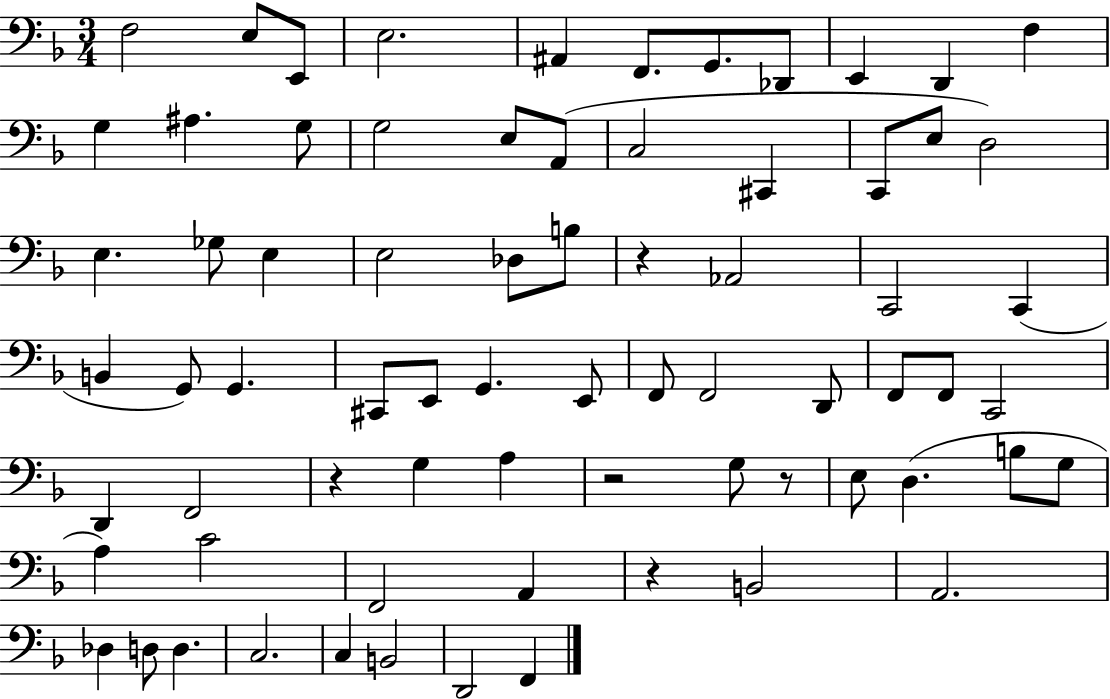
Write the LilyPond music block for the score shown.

{
  \clef bass
  \numericTimeSignature
  \time 3/4
  \key f \major
  f2 e8 e,8 | e2. | ais,4 f,8. g,8. des,8 | e,4 d,4 f4 | \break g4 ais4. g8 | g2 e8 a,8( | c2 cis,4 | c,8 e8 d2) | \break e4. ges8 e4 | e2 des8 b8 | r4 aes,2 | c,2 c,4( | \break b,4 g,8) g,4. | cis,8 e,8 g,4. e,8 | f,8 f,2 d,8 | f,8 f,8 c,2 | \break d,4 f,2 | r4 g4 a4 | r2 g8 r8 | e8 d4.( b8 g8 | \break a4) c'2 | f,2 a,4 | r4 b,2 | a,2. | \break des4 d8 d4. | c2. | c4 b,2 | d,2 f,4 | \break \bar "|."
}